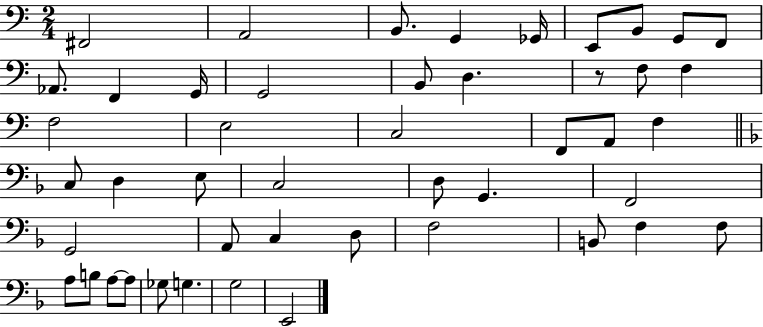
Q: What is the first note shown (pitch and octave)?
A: F#2